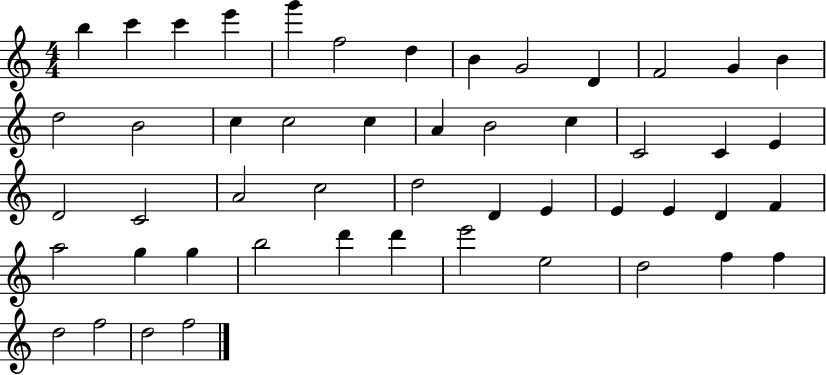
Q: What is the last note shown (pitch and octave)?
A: F5